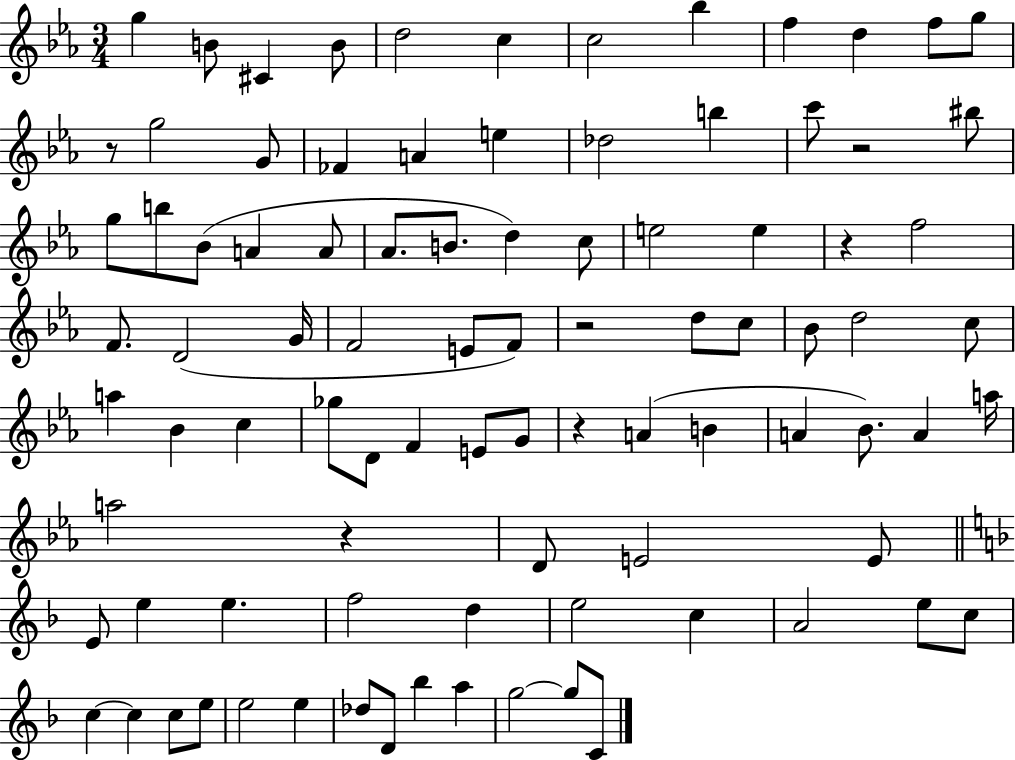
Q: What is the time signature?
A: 3/4